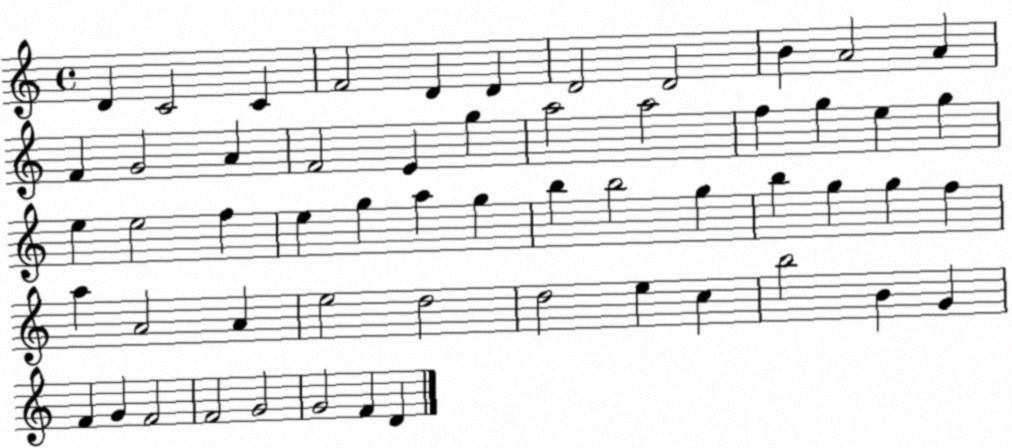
X:1
T:
M:C
L:1/8
K:C
D2 C4 C2 | F4 D2 D2 | D4 D4 | B2 A4 A2 |
F2 G4 A2 | F4 E2 g2 | a4 a4 | f2 g2 e2 g2 |
e2 e4 f2 | e2 g2 a2 g2 | b2 b4 g2 | b2 g2 g2 f2 |
a2 A4 A2 | e4 d4 | d4 e2 c2 | b4 B2 G2 |
F2 G2 F4 | F4 G4 | G4 F2 D2 |]